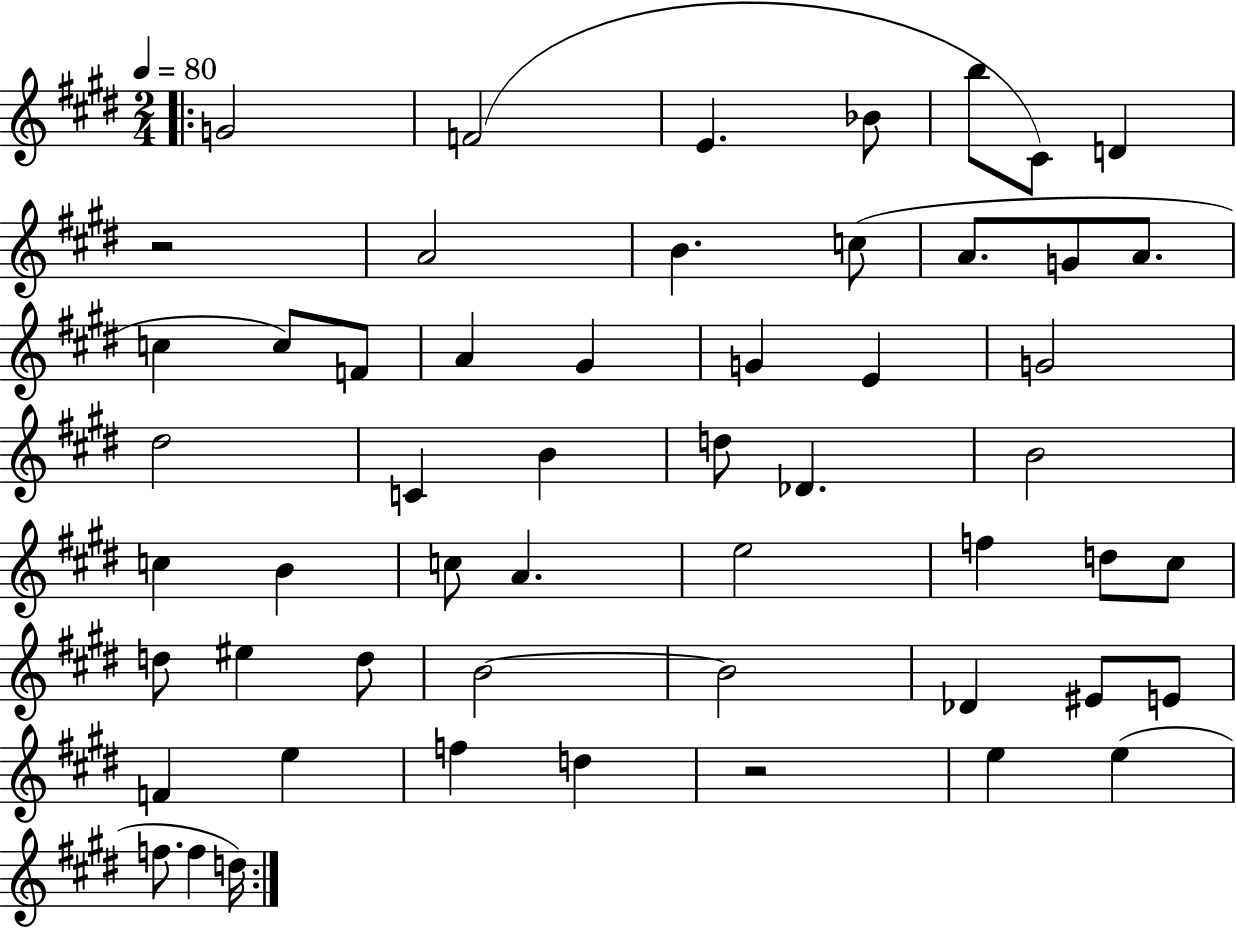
G4/h F4/h E4/q. Bb4/e B5/e C#4/e D4/q R/h A4/h B4/q. C5/e A4/e. G4/e A4/e. C5/q C5/e F4/e A4/q G#4/q G4/q E4/q G4/h D#5/h C4/q B4/q D5/e Db4/q. B4/h C5/q B4/q C5/e A4/q. E5/h F5/q D5/e C#5/e D5/e E#5/q D5/e B4/h B4/h Db4/q E#4/e E4/e F4/q E5/q F5/q D5/q R/h E5/q E5/q F5/e. F5/q D5/s